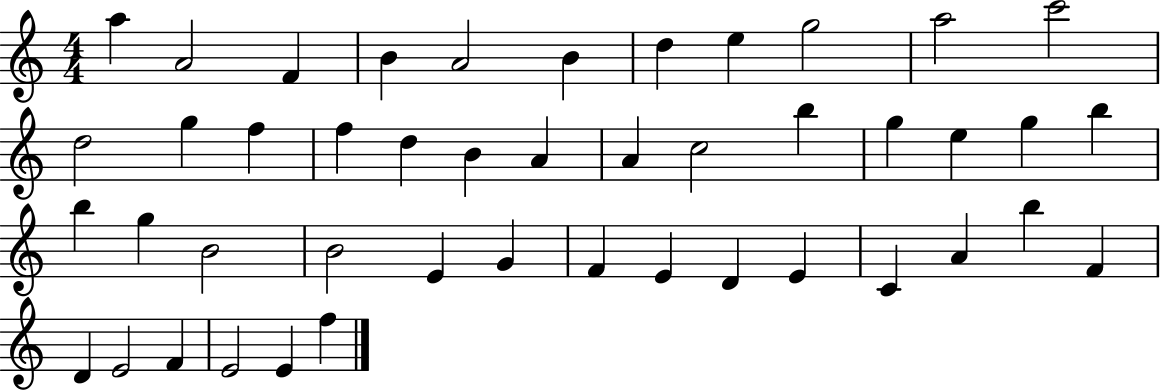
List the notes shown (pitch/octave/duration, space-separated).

A5/q A4/h F4/q B4/q A4/h B4/q D5/q E5/q G5/h A5/h C6/h D5/h G5/q F5/q F5/q D5/q B4/q A4/q A4/q C5/h B5/q G5/q E5/q G5/q B5/q B5/q G5/q B4/h B4/h E4/q G4/q F4/q E4/q D4/q E4/q C4/q A4/q B5/q F4/q D4/q E4/h F4/q E4/h E4/q F5/q